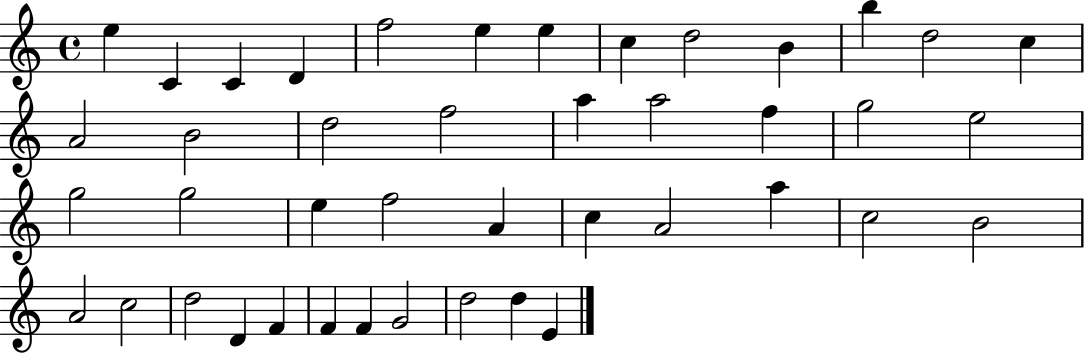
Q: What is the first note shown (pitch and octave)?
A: E5